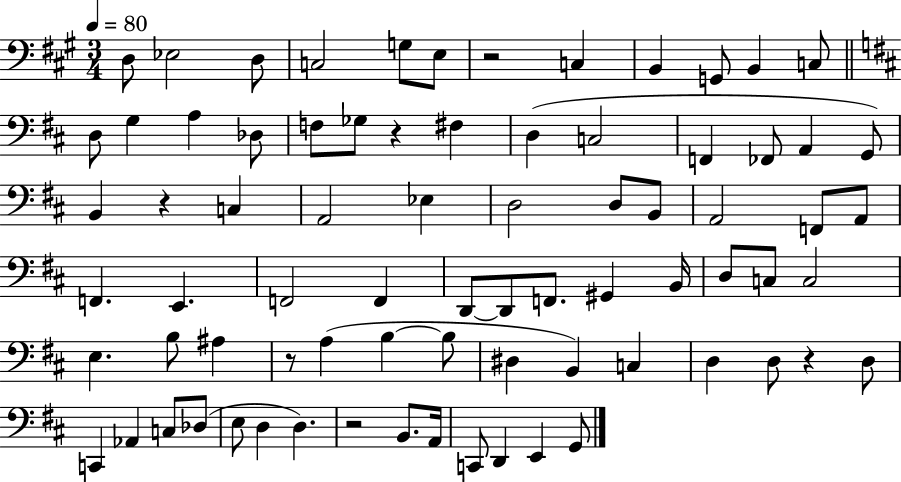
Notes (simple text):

D3/e Eb3/h D3/e C3/h G3/e E3/e R/h C3/q B2/q G2/e B2/q C3/e D3/e G3/q A3/q Db3/e F3/e Gb3/e R/q F#3/q D3/q C3/h F2/q Fb2/e A2/q G2/e B2/q R/q C3/q A2/h Eb3/q D3/h D3/e B2/e A2/h F2/e A2/e F2/q. E2/q. F2/h F2/q D2/e D2/e F2/e. G#2/q B2/s D3/e C3/e C3/h E3/q. B3/e A#3/q R/e A3/q B3/q B3/e D#3/q B2/q C3/q D3/q D3/e R/q D3/e C2/q Ab2/q C3/e Db3/e E3/e D3/q D3/q. R/h B2/e. A2/s C2/e D2/q E2/q G2/e